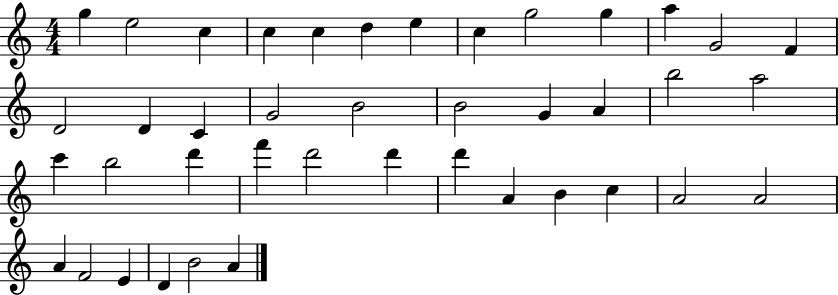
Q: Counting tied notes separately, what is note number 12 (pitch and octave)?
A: G4